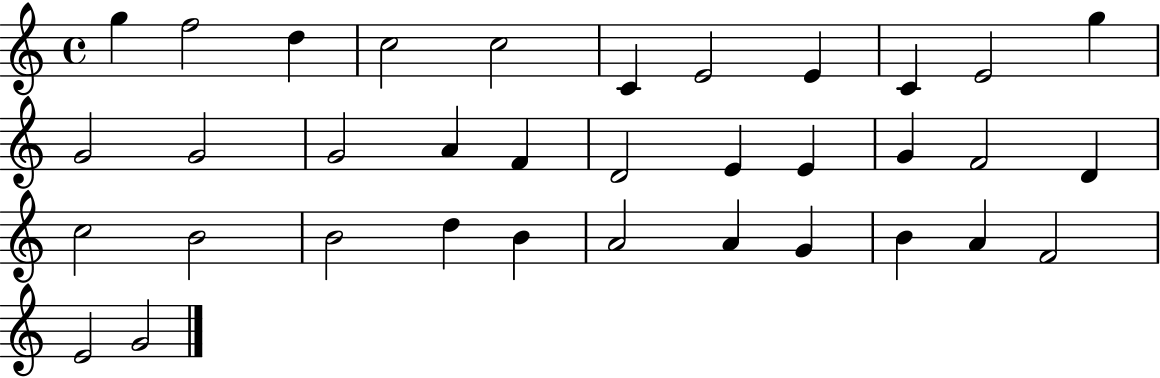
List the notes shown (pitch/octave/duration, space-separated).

G5/q F5/h D5/q C5/h C5/h C4/q E4/h E4/q C4/q E4/h G5/q G4/h G4/h G4/h A4/q F4/q D4/h E4/q E4/q G4/q F4/h D4/q C5/h B4/h B4/h D5/q B4/q A4/h A4/q G4/q B4/q A4/q F4/h E4/h G4/h